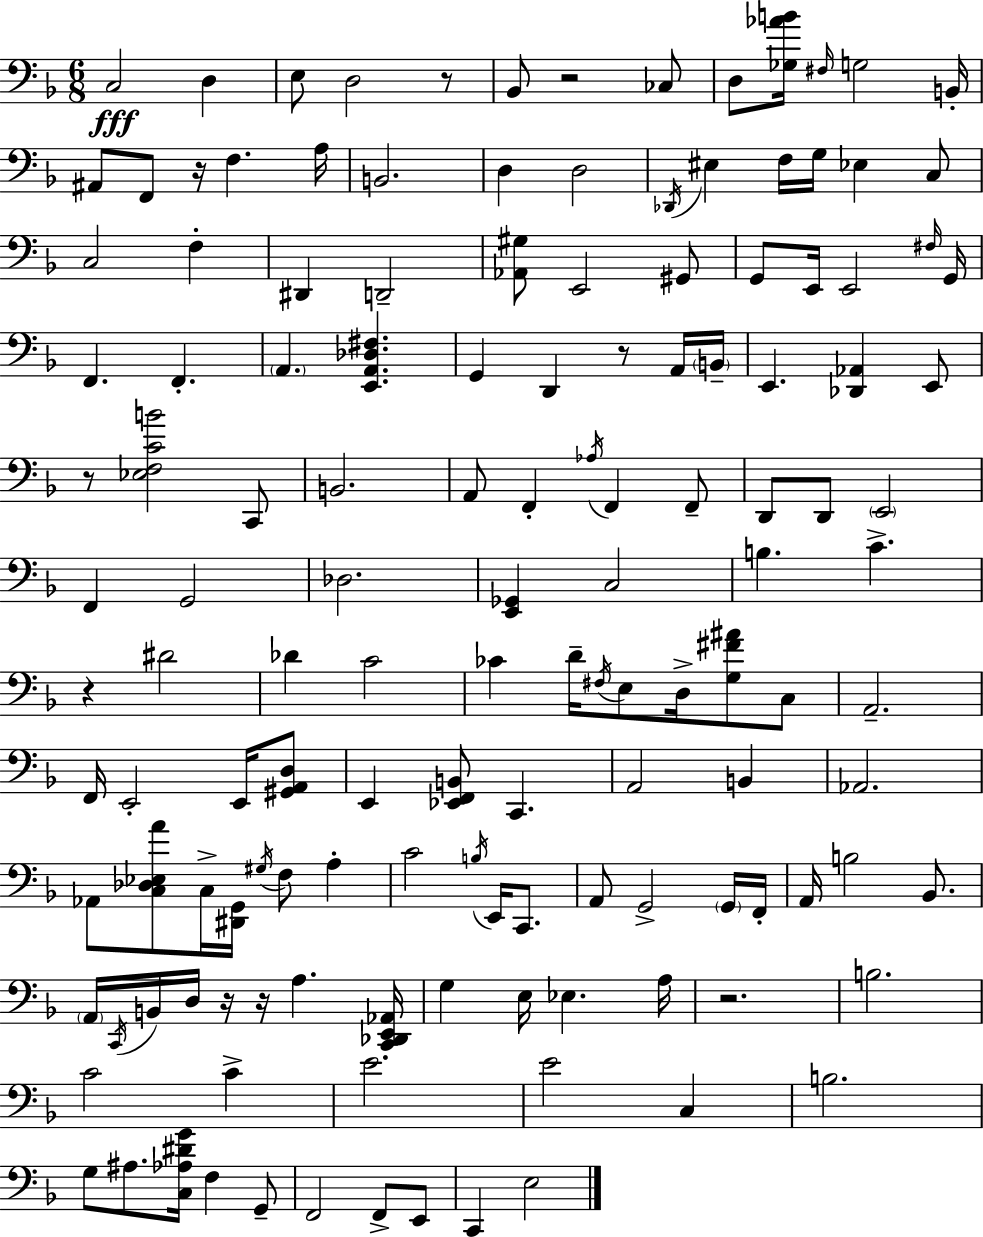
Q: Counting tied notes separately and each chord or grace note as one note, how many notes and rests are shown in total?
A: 140